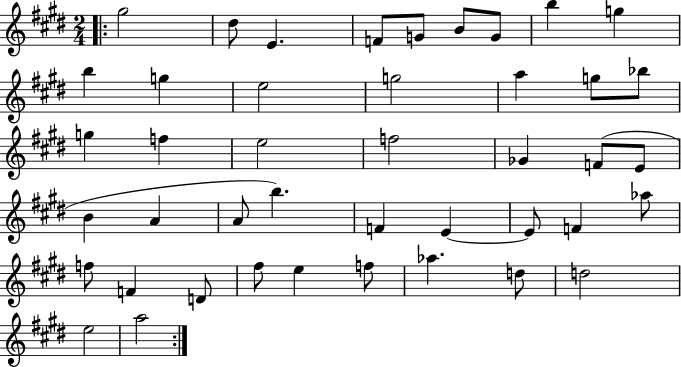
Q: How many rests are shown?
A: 0